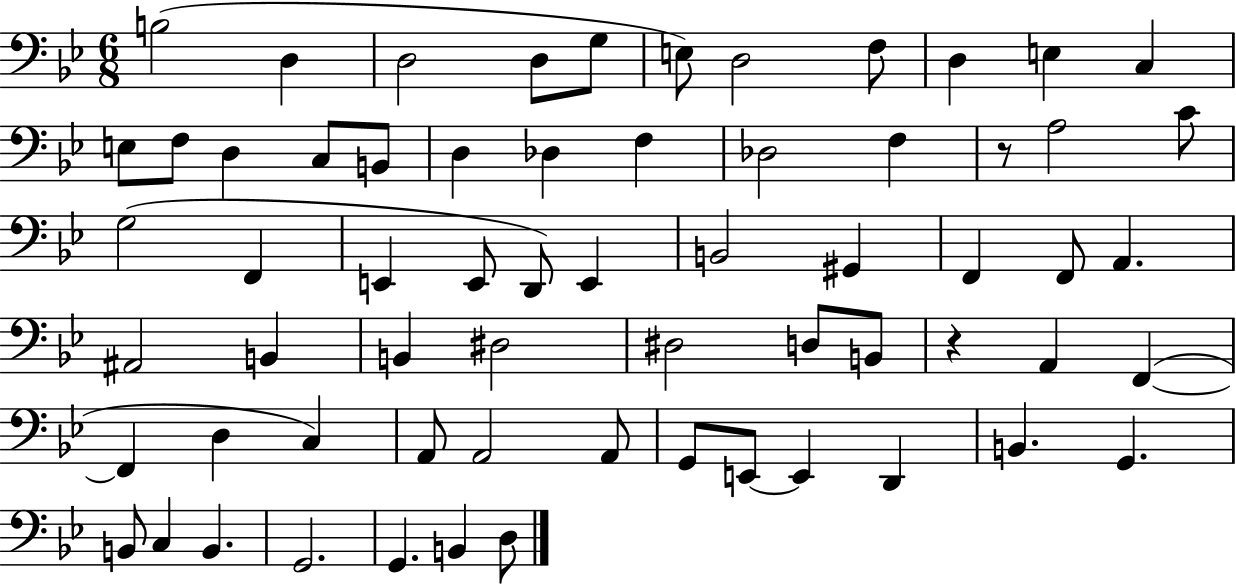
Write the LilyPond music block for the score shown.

{
  \clef bass
  \numericTimeSignature
  \time 6/8
  \key bes \major
  b2( d4 | d2 d8 g8 | e8) d2 f8 | d4 e4 c4 | \break e8 f8 d4 c8 b,8 | d4 des4 f4 | des2 f4 | r8 a2 c'8 | \break g2( f,4 | e,4 e,8 d,8) e,4 | b,2 gis,4 | f,4 f,8 a,4. | \break ais,2 b,4 | b,4 dis2 | dis2 d8 b,8 | r4 a,4 f,4~( | \break f,4 d4 c4) | a,8 a,2 a,8 | g,8 e,8~ e,4 d,4 | b,4. g,4. | \break b,8 c4 b,4. | g,2. | g,4. b,4 d8 | \bar "|."
}